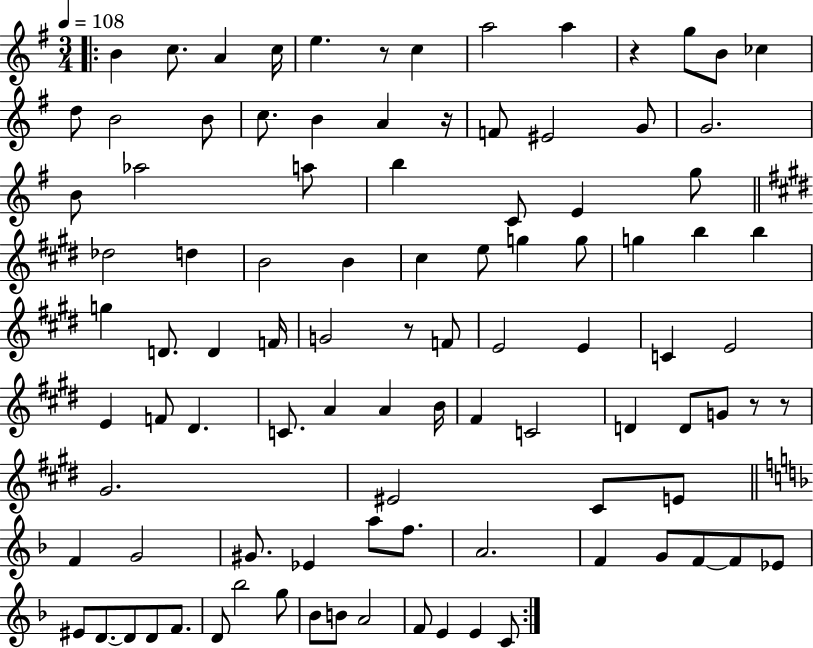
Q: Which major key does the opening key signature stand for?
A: G major